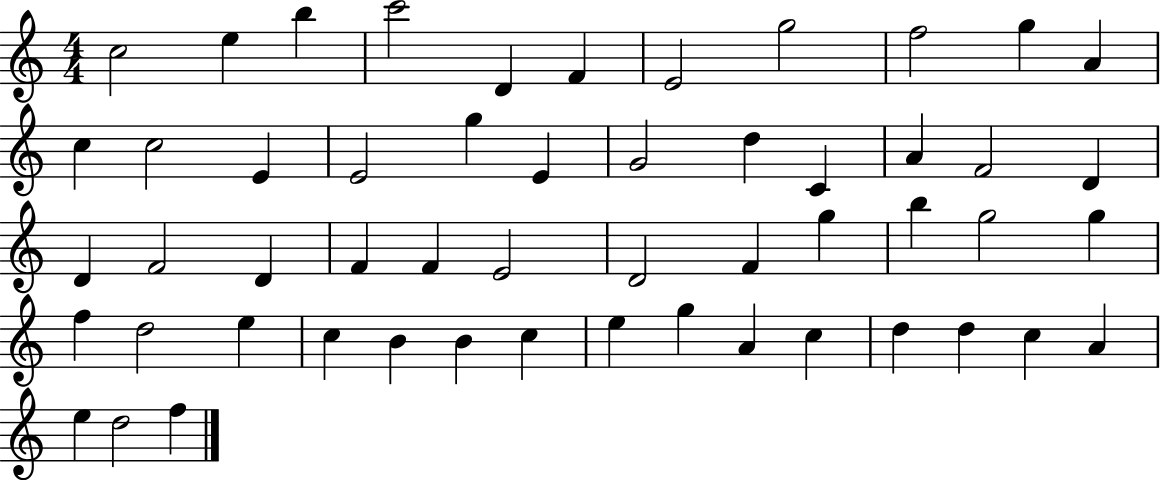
X:1
T:
M:4/4
L:1/8
K:C
c4 e2 b2 | c'4 D2 F2 | E4 g4 | f4 g2 A2 |
c2 c4 E2 | E4 g2 E2 | G4 d2 C2 | A2 F4 D2 |
D2 F4 D2 | F2 F2 E4 | D4 F2 g2 | b2 g4 g2 |
f2 d4 e2 | c2 B2 B2 c2 | e2 g2 A2 c2 | d2 d2 c2 A2 |
e2 d4 f2 |]